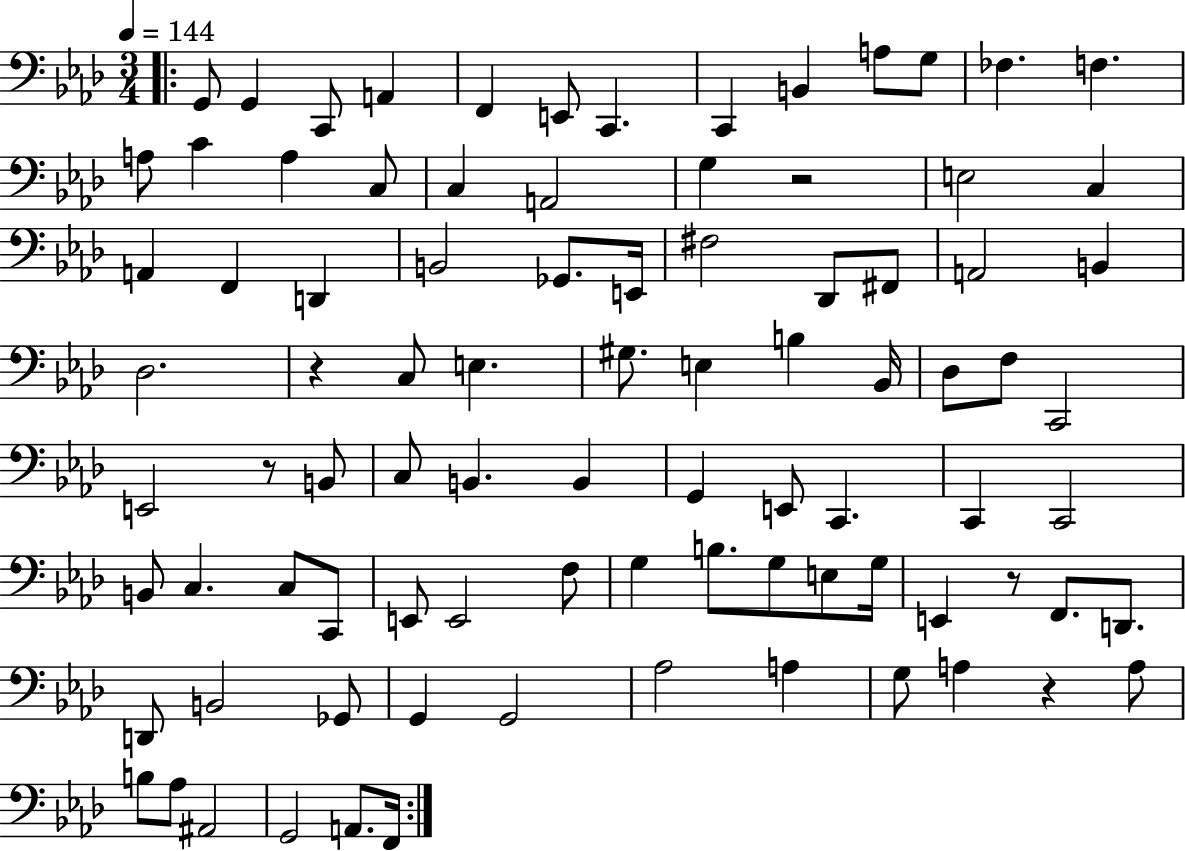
{
  \clef bass
  \numericTimeSignature
  \time 3/4
  \key aes \major
  \tempo 4 = 144
  \repeat volta 2 { \bar ".|:" g,8 g,4 c,8 a,4 | f,4 e,8 c,4. | c,4 b,4 a8 g8 | fes4. f4. | \break a8 c'4 a4 c8 | c4 a,2 | g4 r2 | e2 c4 | \break a,4 f,4 d,4 | b,2 ges,8. e,16 | fis2 des,8 fis,8 | a,2 b,4 | \break des2. | r4 c8 e4. | gis8. e4 b4 bes,16 | des8 f8 c,2 | \break e,2 r8 b,8 | c8 b,4. b,4 | g,4 e,8 c,4. | c,4 c,2 | \break b,8 c4. c8 c,8 | e,8 e,2 f8 | g4 b8. g8 e8 g16 | e,4 r8 f,8. d,8. | \break d,8 b,2 ges,8 | g,4 g,2 | aes2 a4 | g8 a4 r4 a8 | \break b8 aes8 ais,2 | g,2 a,8. f,16 | }
}